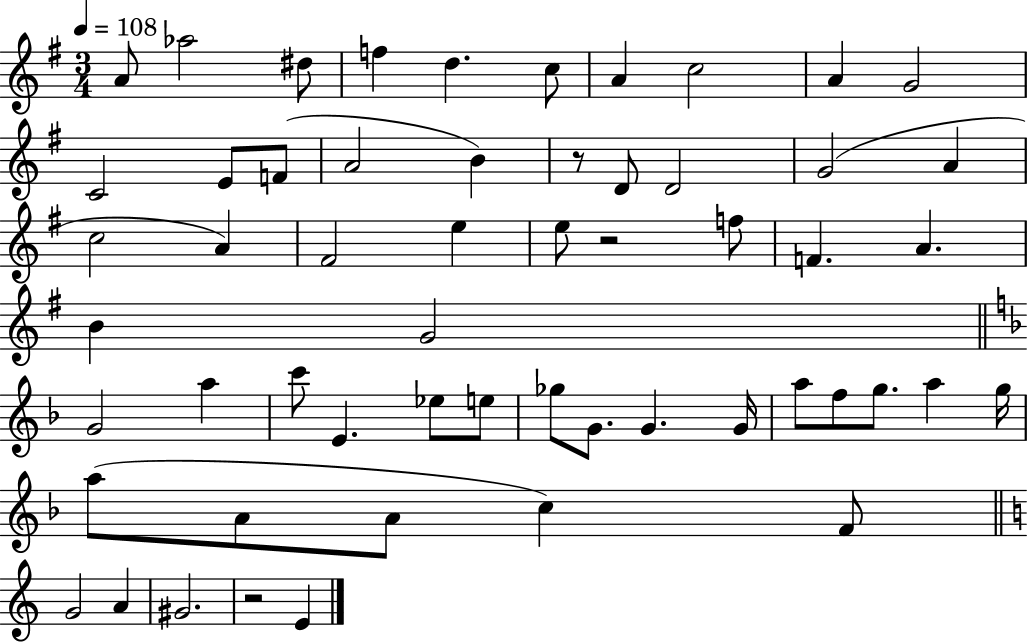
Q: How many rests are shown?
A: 3